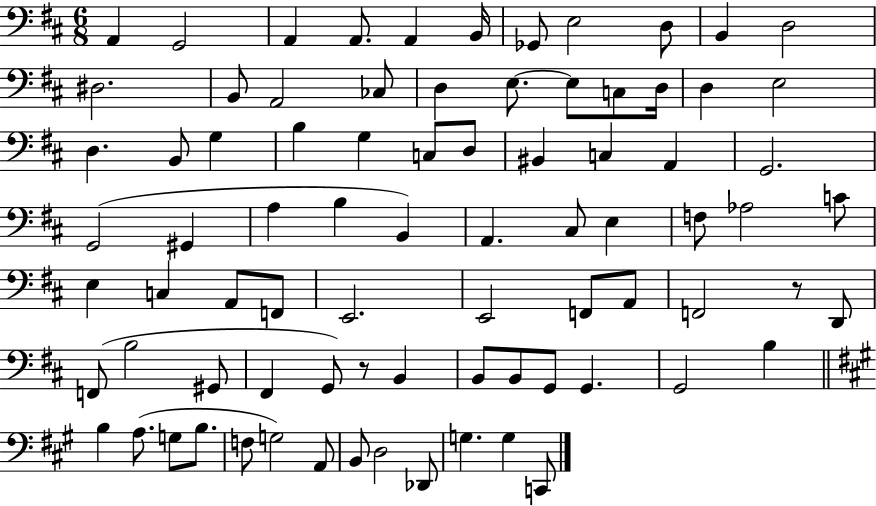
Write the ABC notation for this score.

X:1
T:
M:6/8
L:1/8
K:D clef=bass
A,,2 G,,4 | A,,2 A,,3/2 A,,2 B,,/2 | _G,, E,4 D, | B,,2 D,4 |
^D,6 | B,, A,,4 _C, | D,2 E,3/2- E, =C, D,/2 | D,2 E,4 |
D,3 B,, G,2 | B,2 G,2 =C, D, | ^B,,2 =C,2 A,,2 | G,,6 |
(G,,4 ^G,,2 | A,2 B,2 B,,2) | A,,3 C, E,2 | =F, _A,4 =C |
E,2 =C,2 A,, =F,, | E,,6 | E,,4 =F,, A,, | =F,,4 z D,, |
(=F,, B,4 ^G,, | F,,2 G,,) z B,,2 | B,, B,, G,, G,,3 | G,,4 B,2 ||
K:A clef=bass
B,2 (A,3/2 =G, B,3/2 | =F, =G,4) A,, | B,, D,4 _D,, | =G,3 =G,2 =C,, |]